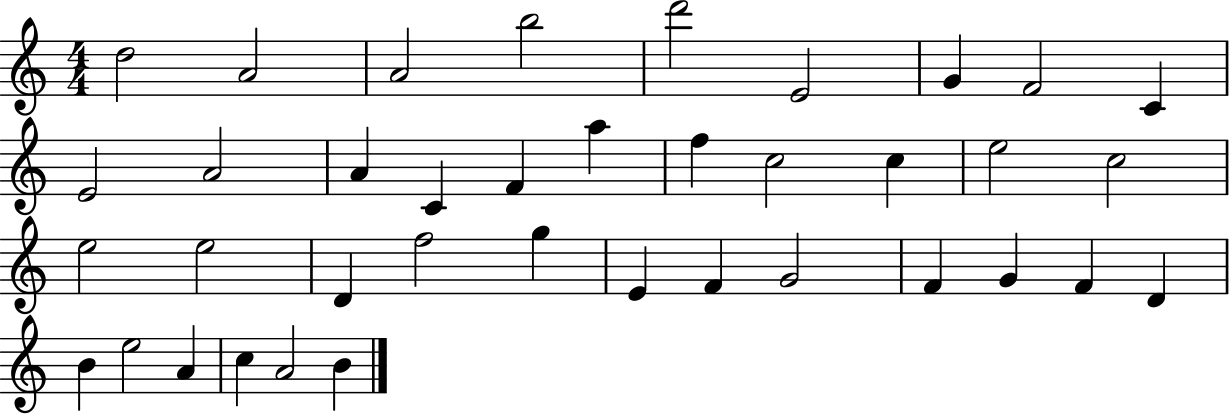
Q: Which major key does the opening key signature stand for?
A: C major